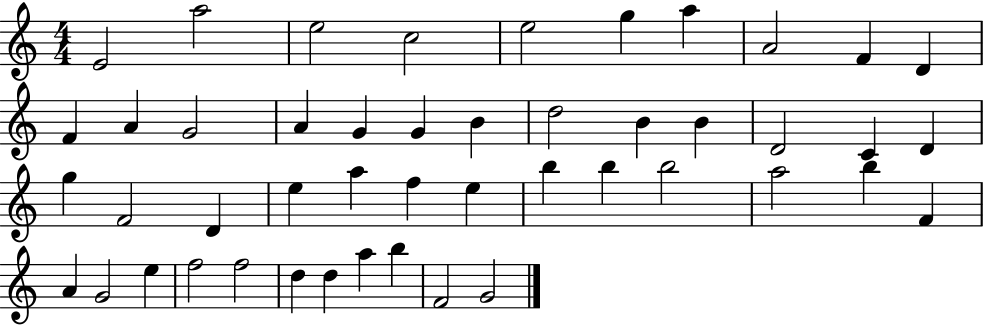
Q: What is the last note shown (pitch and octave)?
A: G4